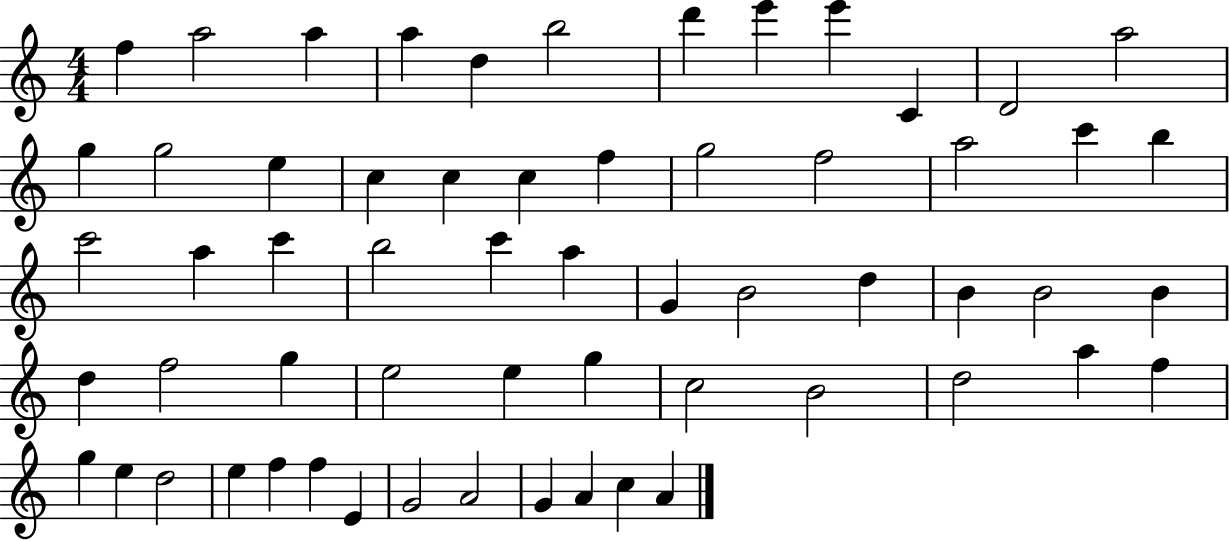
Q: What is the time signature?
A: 4/4